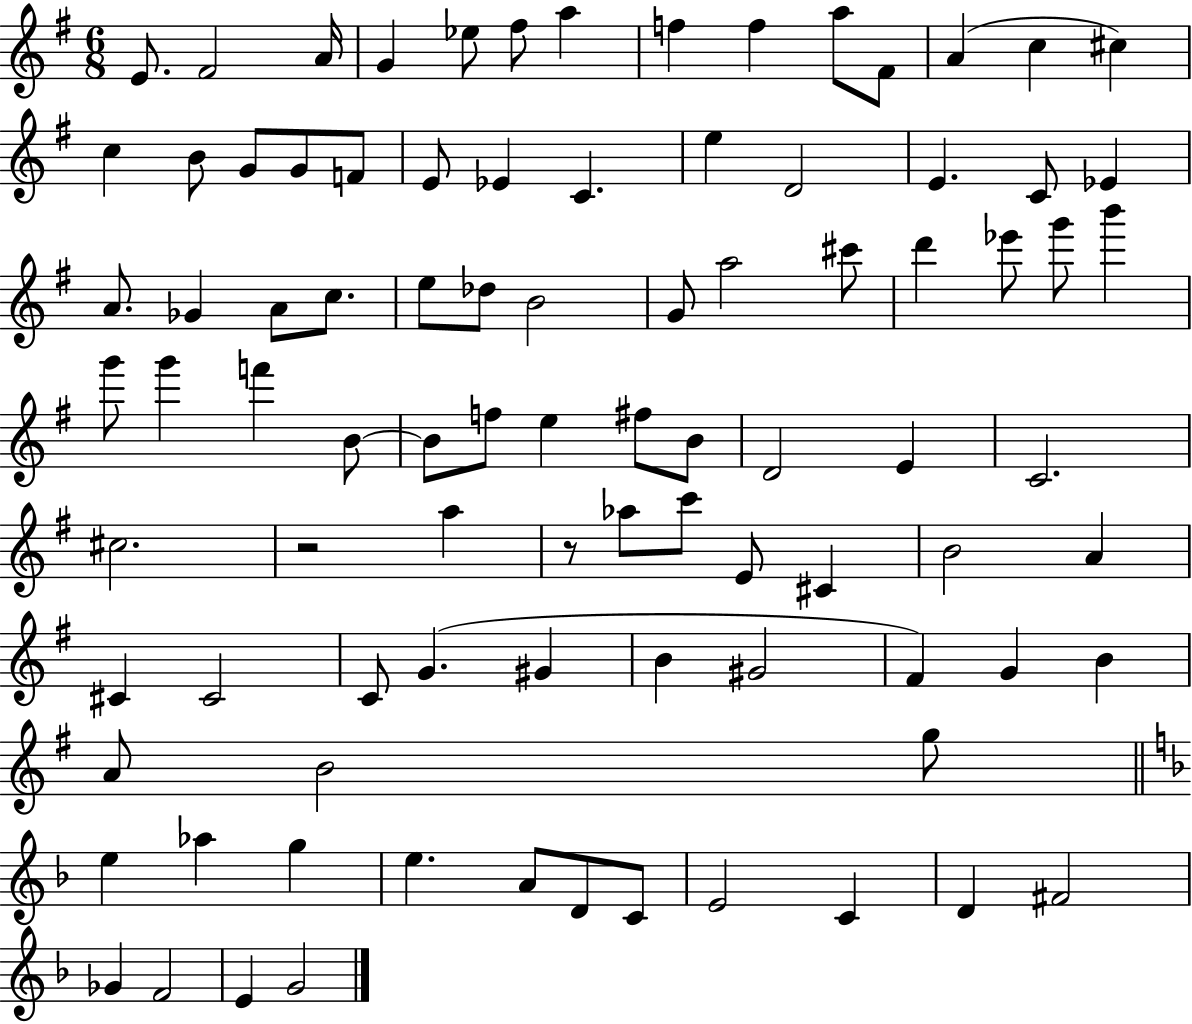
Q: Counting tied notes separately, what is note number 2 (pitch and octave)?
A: F#4